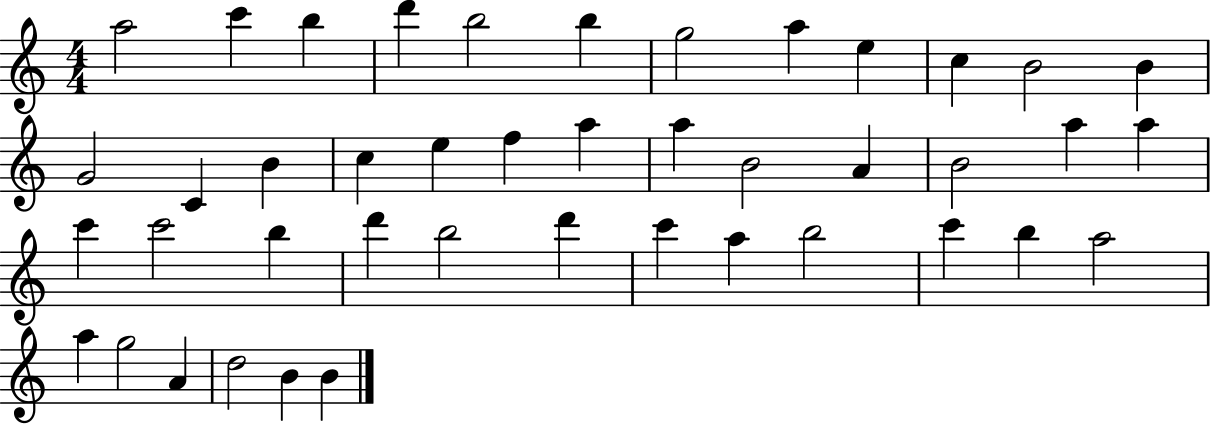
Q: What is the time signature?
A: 4/4